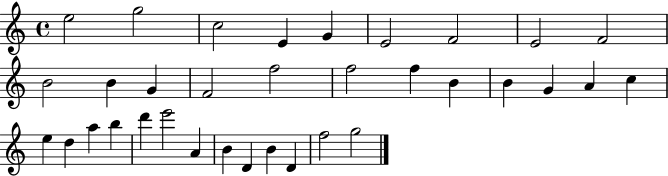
X:1
T:
M:C
L:1/8
K:C
e4 g4 | c4 E2 G2 | E4 F4 | E4 F4 |
B4 B2 G2 | F4 f4 | f4 f2 B2 | B2 G2 A2 c2 |
e2 d2 a2 b2 | d'2 e'4 A2 | B2 D2 B2 D2 | f4 g4 |]